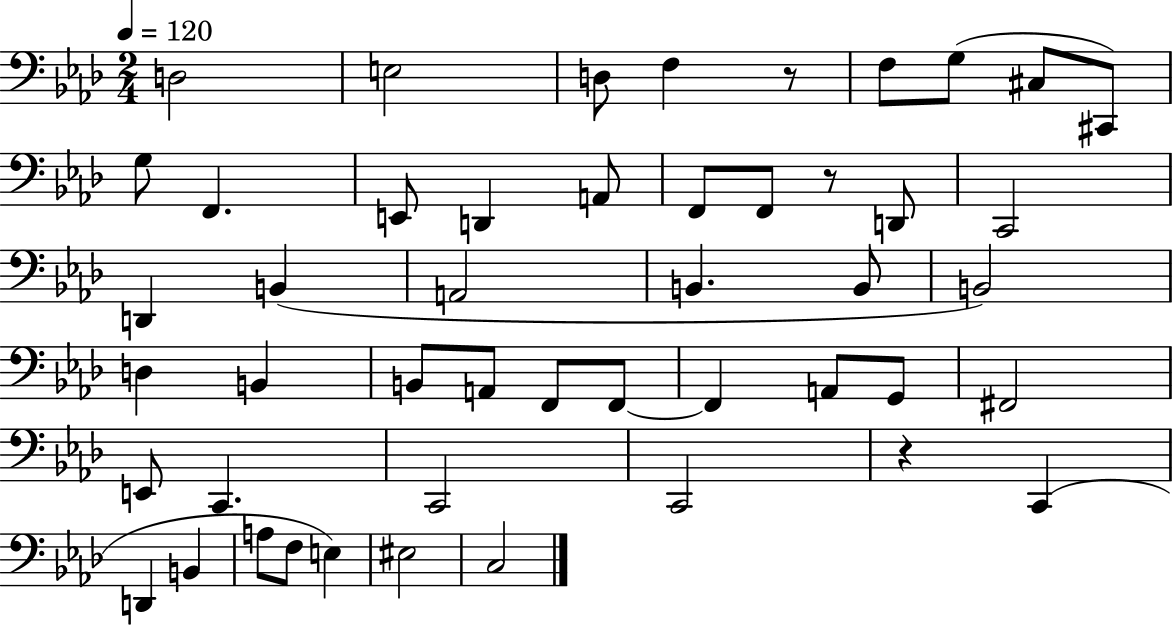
D3/h E3/h D3/e F3/q R/e F3/e G3/e C#3/e C#2/e G3/e F2/q. E2/e D2/q A2/e F2/e F2/e R/e D2/e C2/h D2/q B2/q A2/h B2/q. B2/e B2/h D3/q B2/q B2/e A2/e F2/e F2/e F2/q A2/e G2/e F#2/h E2/e C2/q. C2/h C2/h R/q C2/q D2/q B2/q A3/e F3/e E3/q E#3/h C3/h